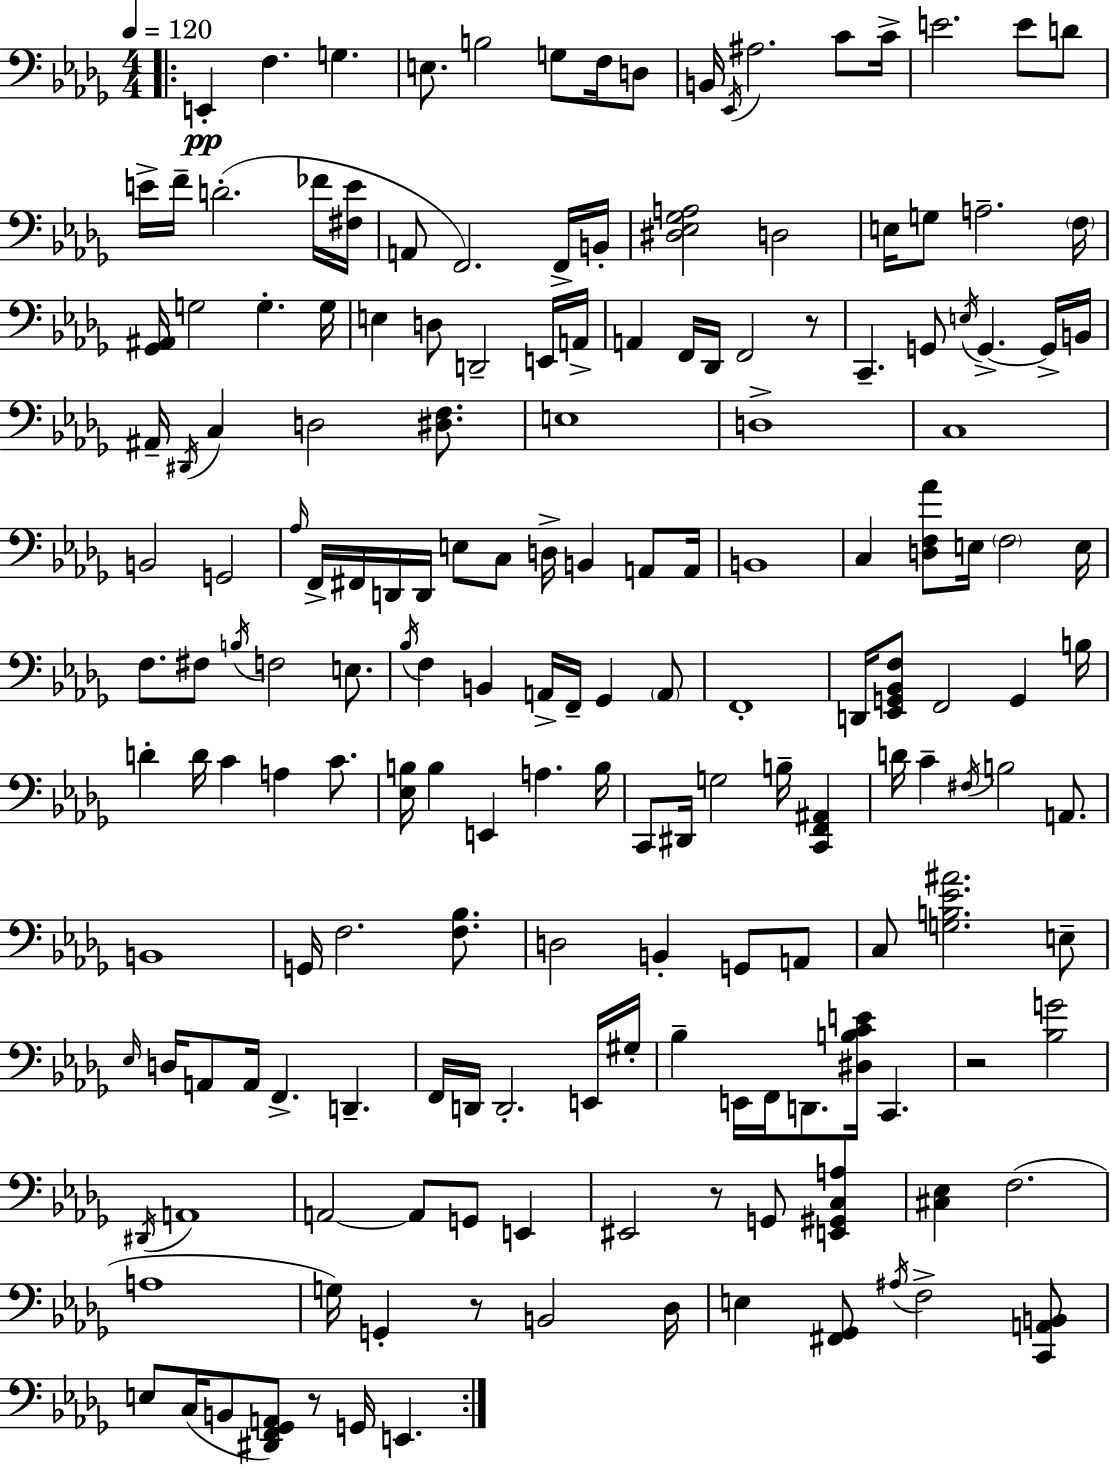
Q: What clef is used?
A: bass